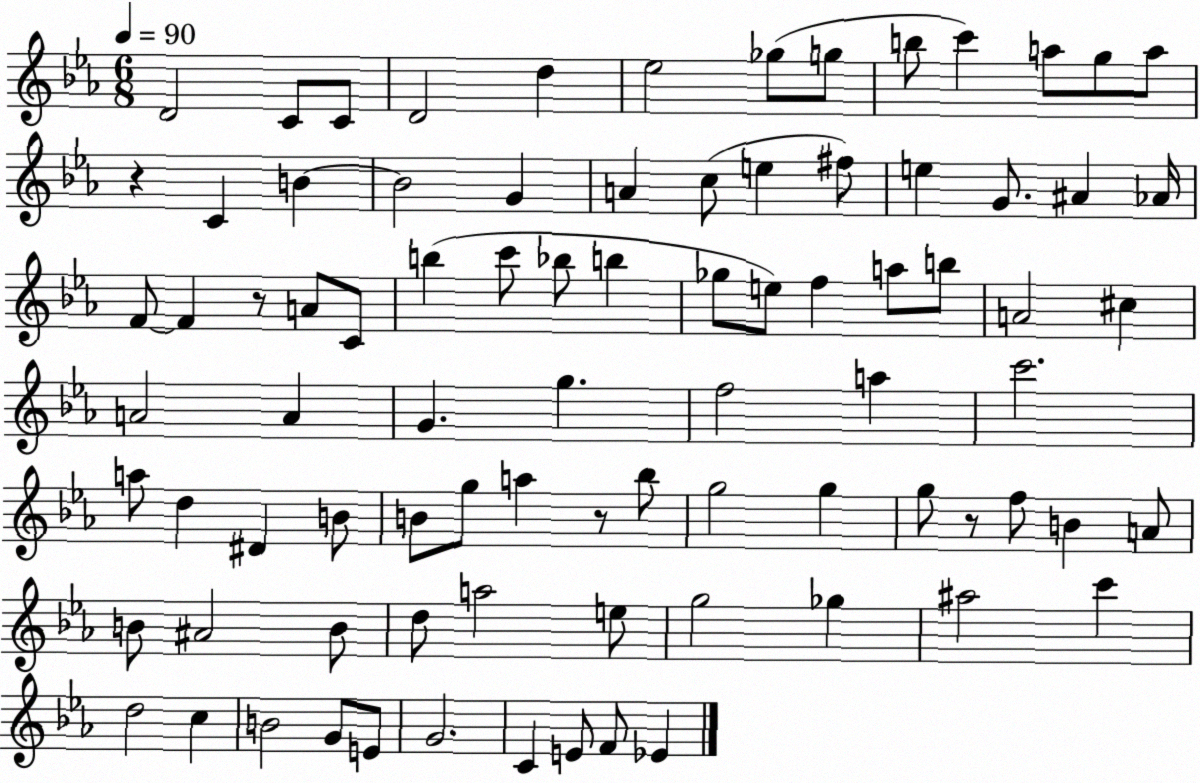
X:1
T:
M:6/8
L:1/8
Q:1/4=90
K:Eb
D4 C C | D4 d2 | e4 (_g =g | =b c'2) =a g =a |
z2 C2 =B2- | =B4 G2 | =A2 (c =e2 ^f) | =e2 G3/2 ^A2 _A/2 |
F- F2 z =A C | (=b2 c' _b =b2 | _g =e) f2 =a =b | =A4 ^c2 |
=A4 =A2 | G3 g3 | f4 =a2 | c'6 |
=a d2 ^D2 =B | =B g =a2 z _b | g4 g2 | g z f =B2 =A |
=B ^A4 =B | d =a4 =e | g4 _g2 | ^a4 c'2 |
d4 c2 | =B4 G =E | G6 | C2 =E F _E2 |]